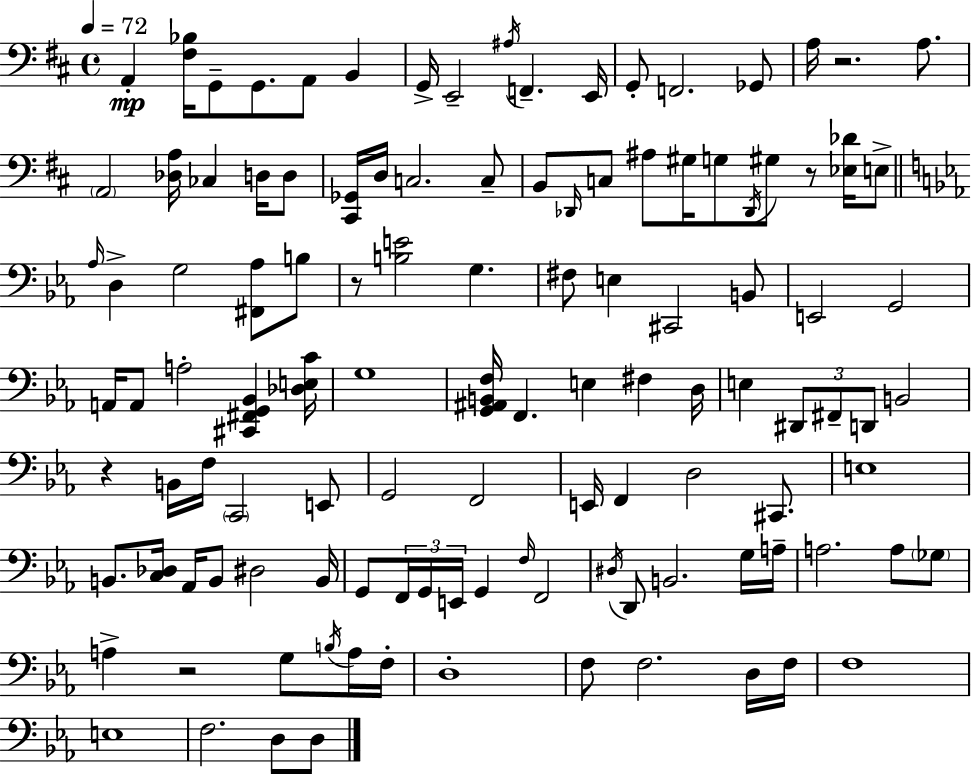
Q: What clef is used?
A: bass